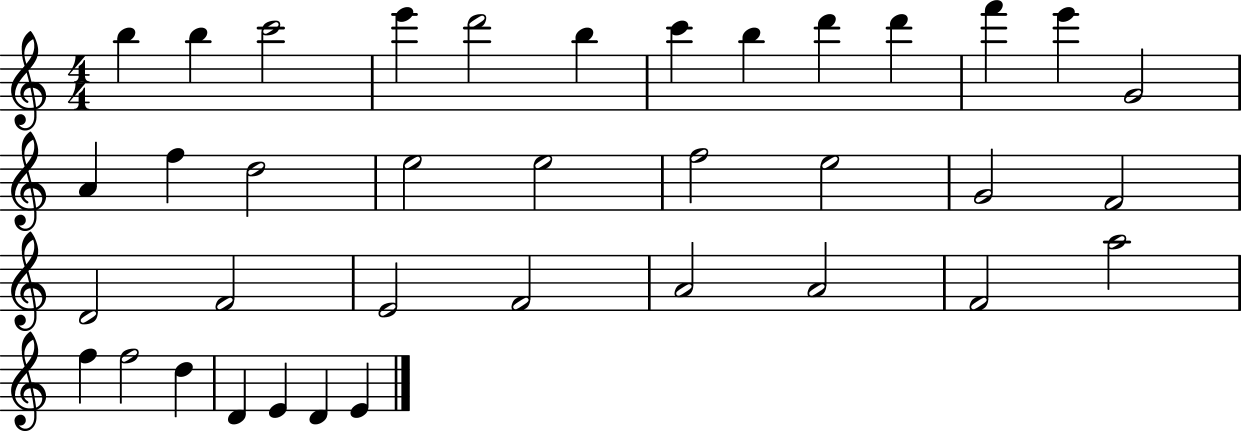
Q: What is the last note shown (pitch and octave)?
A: E4